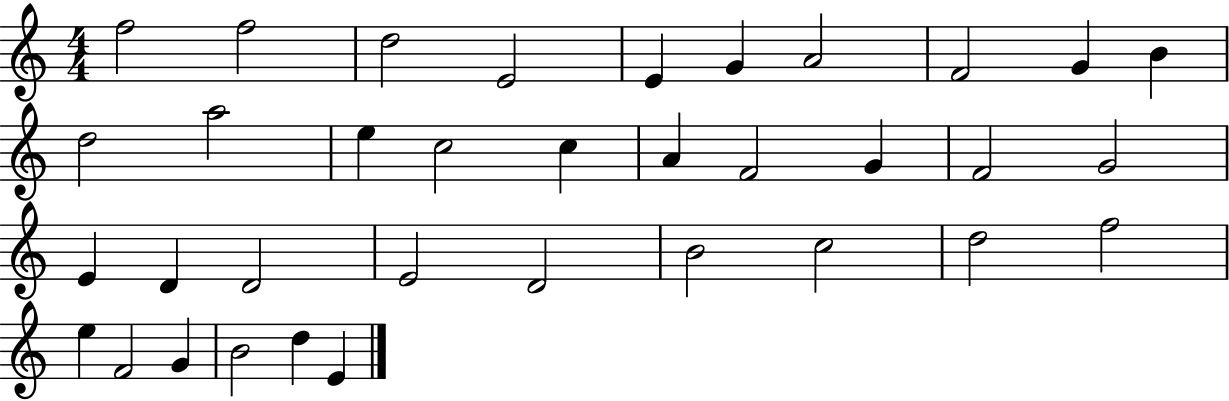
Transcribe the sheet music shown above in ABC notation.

X:1
T:
M:4/4
L:1/8
K:C
f4 f4 | d4 E4 | E2 G2 A4 | F4 G2 B2 |
d4 a4 | e2 c4 c2 | A2 F4 G2 | F4 G4 |
E2 D2 D4 | E4 D4 | B4 c4 | d4 f4 |
e2 F4 G2 | B4 d2 E2 |]